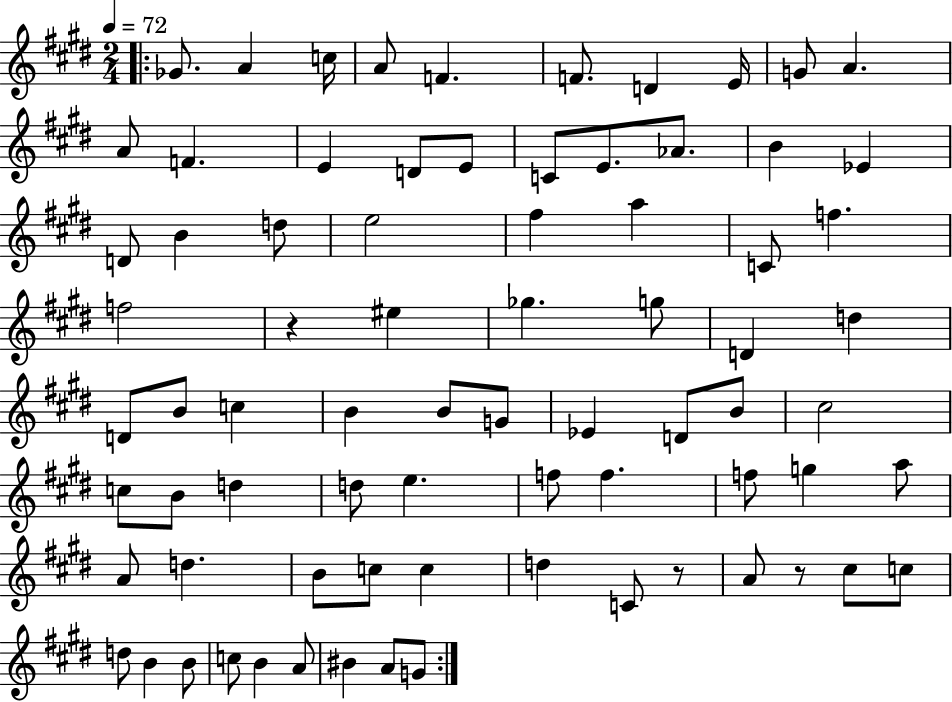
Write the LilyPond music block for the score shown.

{
  \clef treble
  \numericTimeSignature
  \time 2/4
  \key e \major
  \tempo 4 = 72
  \repeat volta 2 { \bar ".|:" ges'8. a'4 c''16 | a'8 f'4. | f'8. d'4 e'16 | g'8 a'4. | \break a'8 f'4. | e'4 d'8 e'8 | c'8 e'8. aes'8. | b'4 ees'4 | \break d'8 b'4 d''8 | e''2 | fis''4 a''4 | c'8 f''4. | \break f''2 | r4 eis''4 | ges''4. g''8 | d'4 d''4 | \break d'8 b'8 c''4 | b'4 b'8 g'8 | ees'4 d'8 b'8 | cis''2 | \break c''8 b'8 d''4 | d''8 e''4. | f''8 f''4. | f''8 g''4 a''8 | \break a'8 d''4. | b'8 c''8 c''4 | d''4 c'8 r8 | a'8 r8 cis''8 c''8 | \break d''8 b'4 b'8 | c''8 b'4 a'8 | bis'4 a'8 g'8 | }
}